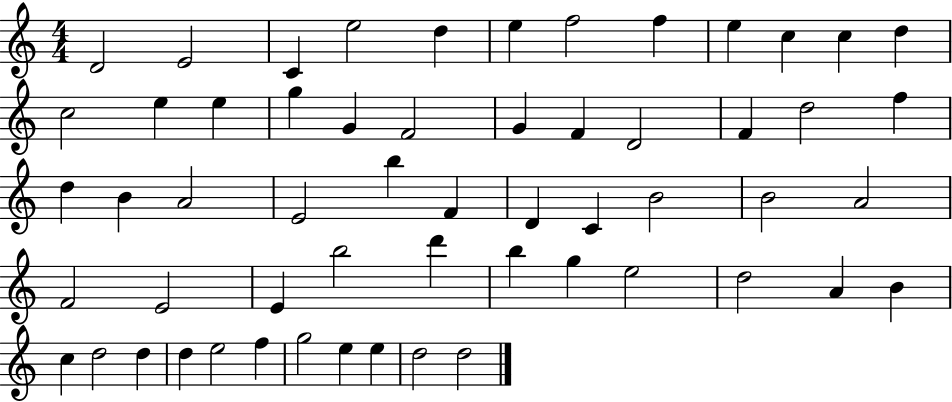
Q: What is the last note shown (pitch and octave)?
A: D5